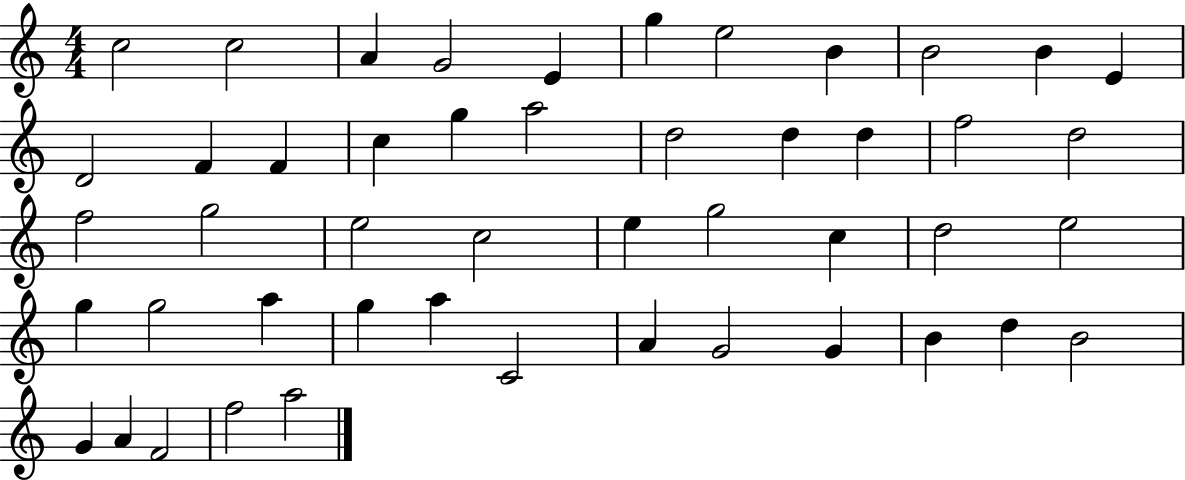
X:1
T:
M:4/4
L:1/8
K:C
c4 c4 | A2 G4 E2 | g2 e4 B2 | B4 B2 E2 |
D4 F2 F2 | c2 g2 a4 | d4 d2 d2 | f4 d4 |
f4 g4 | e4 c4 | e2 g4 c2 | d4 e4 |
g2 g4 a2 | g2 a2 C4 | A2 G4 G2 | B2 d2 B4 |
G2 A2 F4 | f4 a4 |]